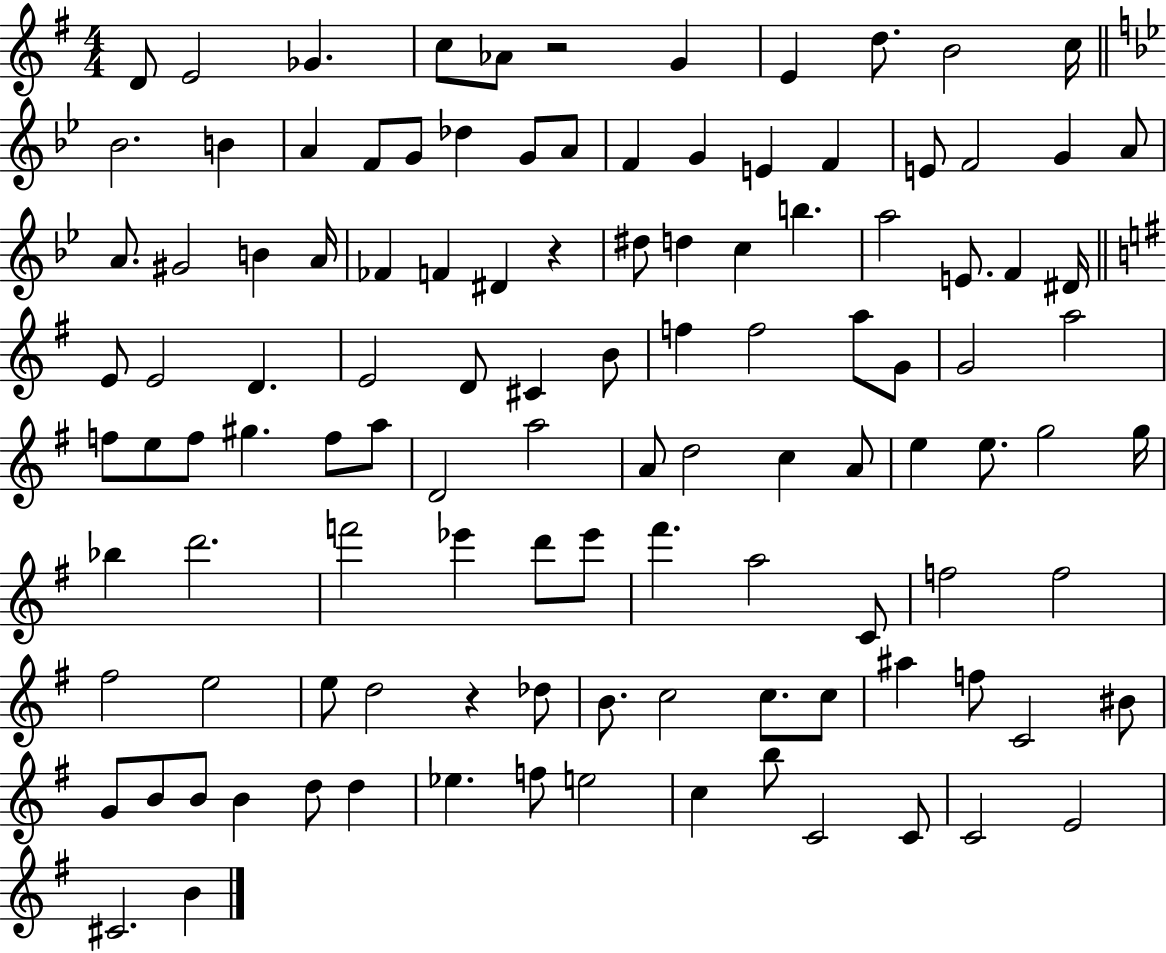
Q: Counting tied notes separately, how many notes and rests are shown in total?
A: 114